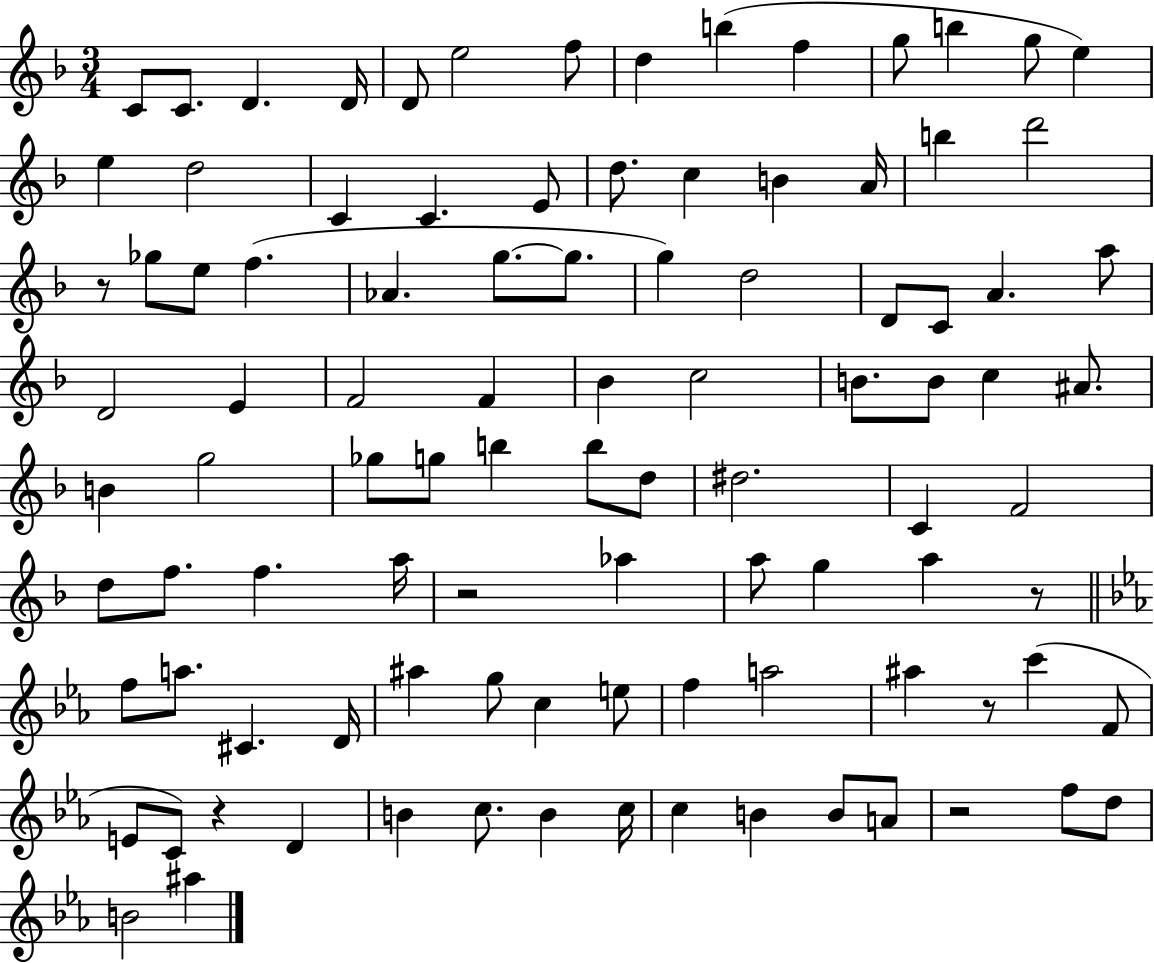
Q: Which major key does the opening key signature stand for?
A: F major